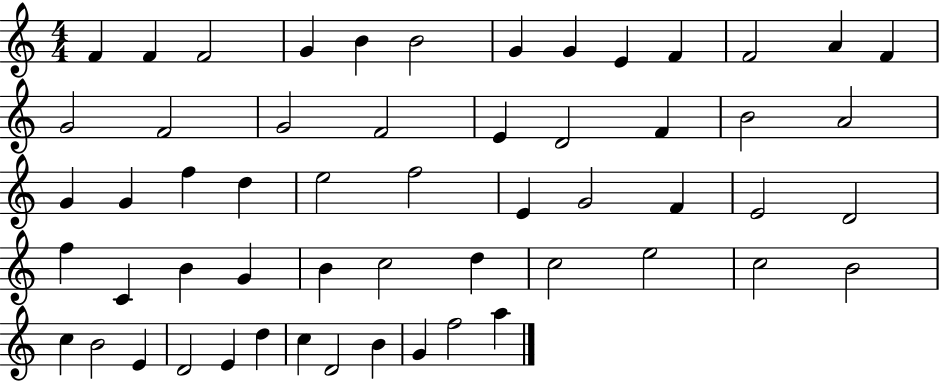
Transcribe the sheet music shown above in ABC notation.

X:1
T:
M:4/4
L:1/8
K:C
F2 F2 F4 | G2 B2 B4 | G2 G2 E2 F2 | F4 A2 F2 |
G4 F4 | G4 F4 | E2 D4 F2 | B4 A4 |
G2 G2 f2 d2 | e4 f4 | E2 G4 F2 | E4 D4 |
f2 C2 B2 G2 | B2 c4 d2 | c4 e4 | c4 B4 |
c2 B4 E2 | D4 E2 d2 | c2 D4 B2 | G2 f4 a2 |]